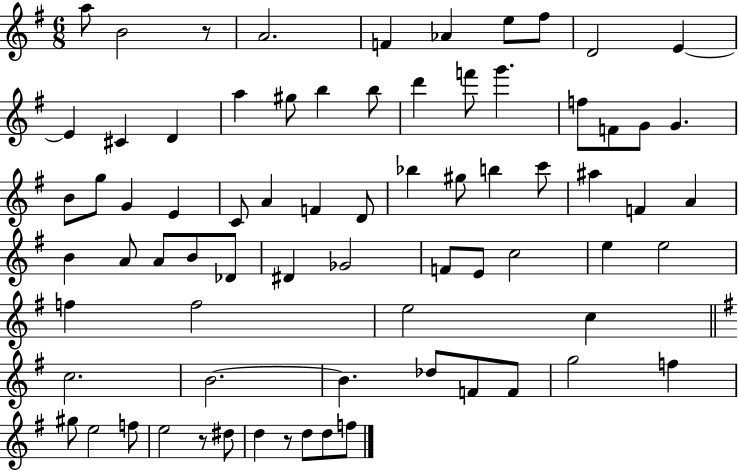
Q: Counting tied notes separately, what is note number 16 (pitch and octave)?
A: B5